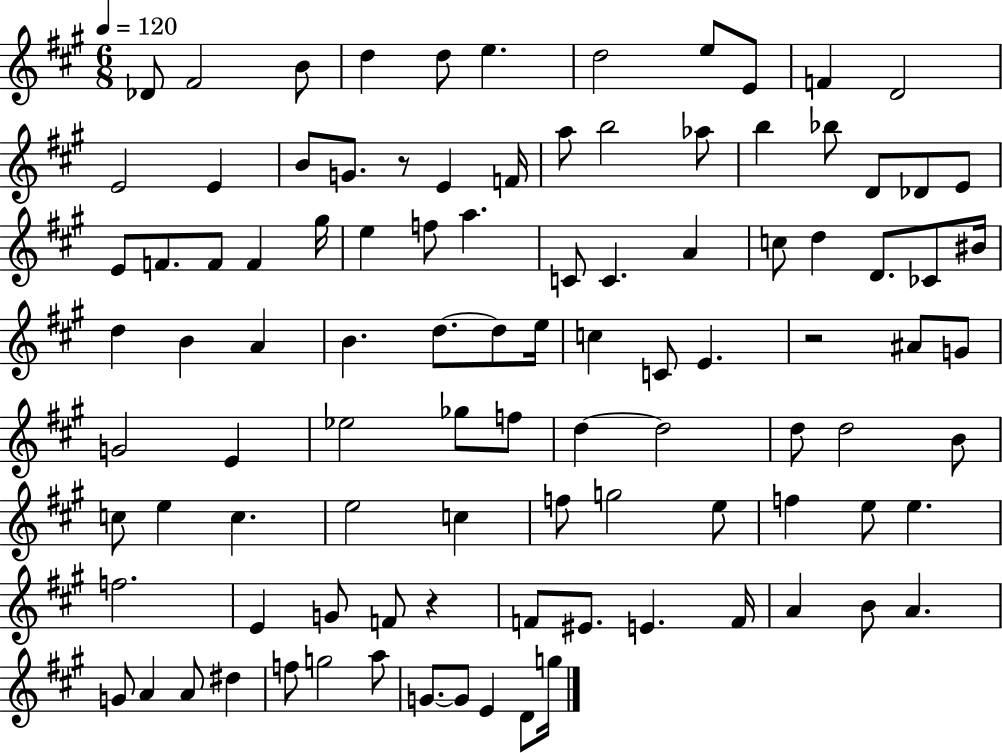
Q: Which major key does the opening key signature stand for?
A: A major